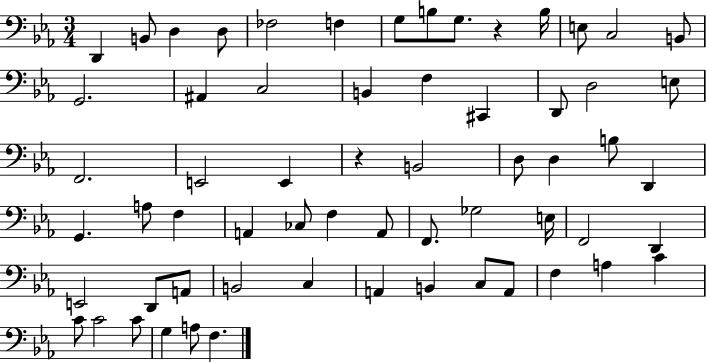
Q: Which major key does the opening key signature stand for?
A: Eb major